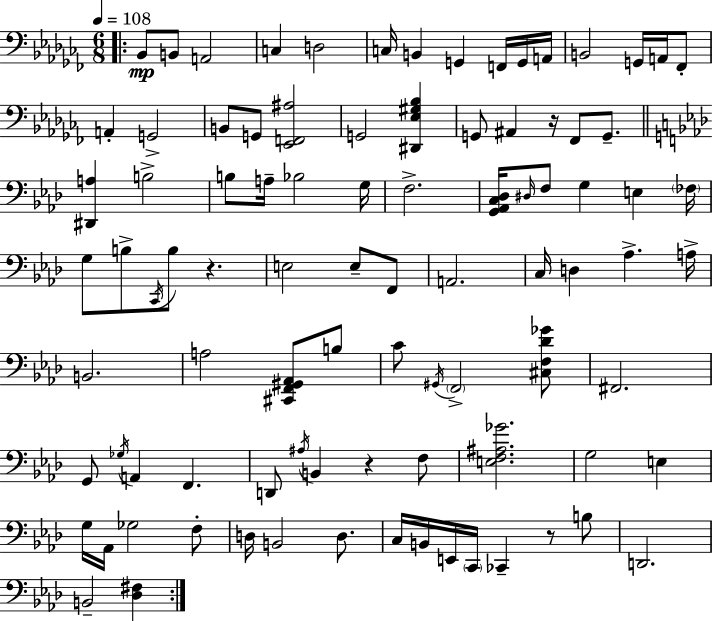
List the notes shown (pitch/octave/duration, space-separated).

Bb2/e B2/e A2/h C3/q D3/h C3/s B2/q G2/q F2/s G2/s A2/s B2/h G2/s A2/s Fb2/e A2/q G2/h B2/e G2/e [Eb2,F2,A#3]/h G2/h [D#2,Eb3,G#3,Bb3]/q G2/e A#2/q R/s Fb2/e G2/e. [D#2,A3]/q B3/h B3/e A3/s Bb3/h G3/s F3/h. [G2,Ab2,C3,Db3]/s {D#3/s} F3/e G3/q E3/q Fb3/s G3/e B3/e {C2/s} B3/e R/q. E3/h E3/e F2/e A2/h. C3/s D3/q Ab3/q. A3/s B2/h. A3/h [C#2,F2,G#2,Ab2]/e B3/e C4/e {G#2/s} F2/h [C#3,F3,Db4,Gb4]/e F#2/h. G2/e {Gb3/s} A2/q F2/q. D2/e {A#3/s} B2/q R/q F3/e [E3,F3,A#3,Gb4]/h. G3/h E3/q G3/s Ab2/s Gb3/h F3/e D3/s B2/h D3/e. C3/s B2/s E2/s C2/s Cb2/q R/e B3/e D2/h. B2/h [Db3,F#3]/q